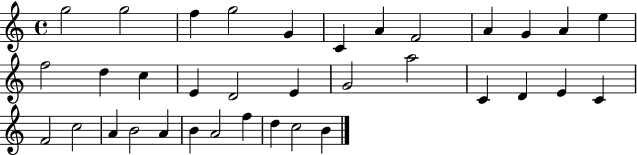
X:1
T:
M:C
L:1/8
K:C
g4 g4 | f2 g4 G2 | C2 A2 F4 | A2 G2 A2 e2 |
f4 d2 c2 | E2 D4 E2 | G4 a4 | C2 D2 E2 C2 |
F4 c4 | A2 B4 A2 | B2 A4 f2 | d2 c4 B2 |]